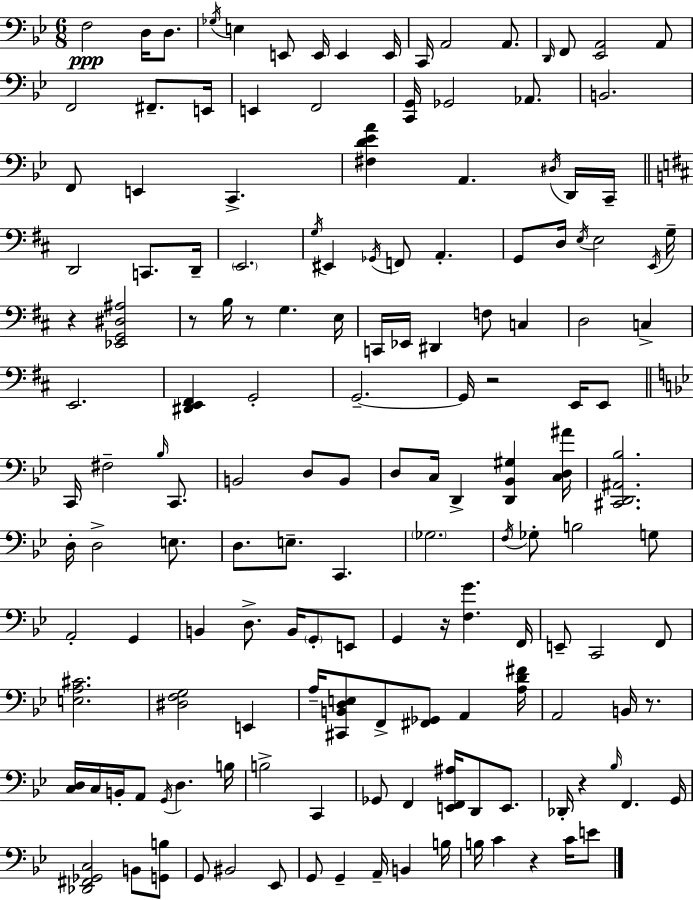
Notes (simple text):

F3/h D3/s D3/e. {Gb3/s} E3/q E2/e E2/s E2/q E2/s C2/s A2/h A2/e. {D2/s} F2/e [Eb2,A2]/h A2/e F2/h F#2/e. E2/s E2/q F2/h [C2,G2]/s Gb2/h Ab2/e. B2/h. F2/e E2/q C2/q. [F#3,D4,Eb4,A4]/q A2/q. {D#3/s} D2/s C2/s D2/h C2/e. D2/s E2/h. {G3/s} E#2/q {Gb2/s} F2/e A2/q. G2/e D3/s {E3/s} E3/h {E2/s} G3/s R/q [Eb2,G2,D#3,A#3]/h R/e B3/s R/e G3/q. E3/s C2/s Eb2/s D#2/q F3/e C3/q D3/h C3/q E2/h. [D#2,E2,F#2]/q G2/h G2/h. G2/s R/h E2/s E2/e C2/s F#3/h {Bb3/s} C2/e. B2/h D3/e B2/e D3/e C3/s D2/q [D2,Bb2,G#3]/q [C3,D3,A#4]/s [C#2,D2,A#2,Bb3]/h. D3/s D3/h E3/e. D3/e. E3/e. C2/q. Gb3/h. {F3/s} Gb3/e B3/h G3/e A2/h G2/q B2/q D3/e. B2/s G2/e E2/e G2/q R/s [F3,G4]/q. F2/s E2/e C2/h F2/e [E3,A3,C#4]/h. [D#3,F3,G3]/h E2/q A3/s [C#2,B2,D3,E3]/e F2/e [F#2,Gb2]/e A2/q [A3,D4,F#4]/s A2/h B2/s R/e. [C3,D3]/s C3/s B2/s A2/e {G2/s} D3/q. B3/s B3/h C2/q Gb2/e F2/q [E2,F2,A#3]/s D2/e E2/e. Db2/s R/q {Bb3/s} F2/q. G2/s [Db2,F#2,Gb2,C3]/h B2/e [G2,B3]/e G2/e B#2/h Eb2/e G2/e G2/q A2/s B2/q B3/s B3/s C4/q R/q C4/s E4/e